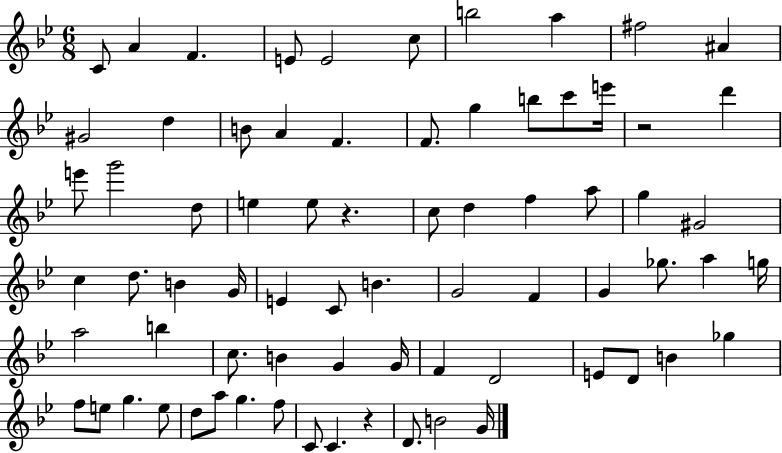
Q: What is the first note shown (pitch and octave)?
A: C4